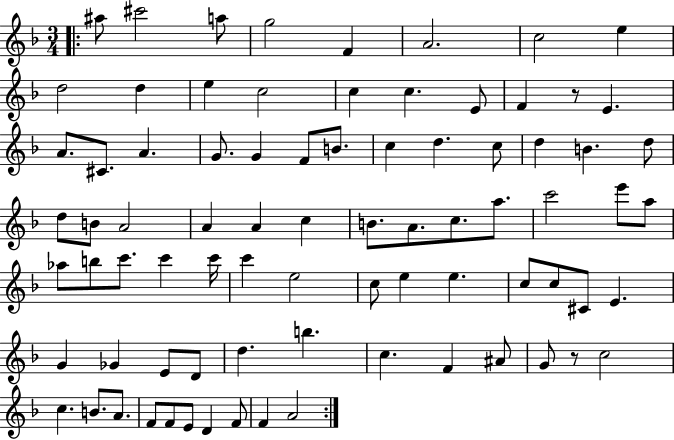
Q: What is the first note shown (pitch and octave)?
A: A#5